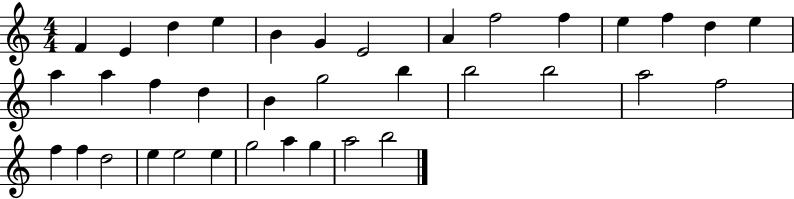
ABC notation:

X:1
T:
M:4/4
L:1/8
K:C
F2 E2 d2 e2 | B2 G2 E4 | A2 f4 f2 | e2 f2 d2 e2 |
a2 a2 f2 d2 | B2 g4 b2 | b4 b4 | a4 f4 |
f2 f2 d4 | e2 e4 e2 | g4 a2 g2 | a4 b4 |]